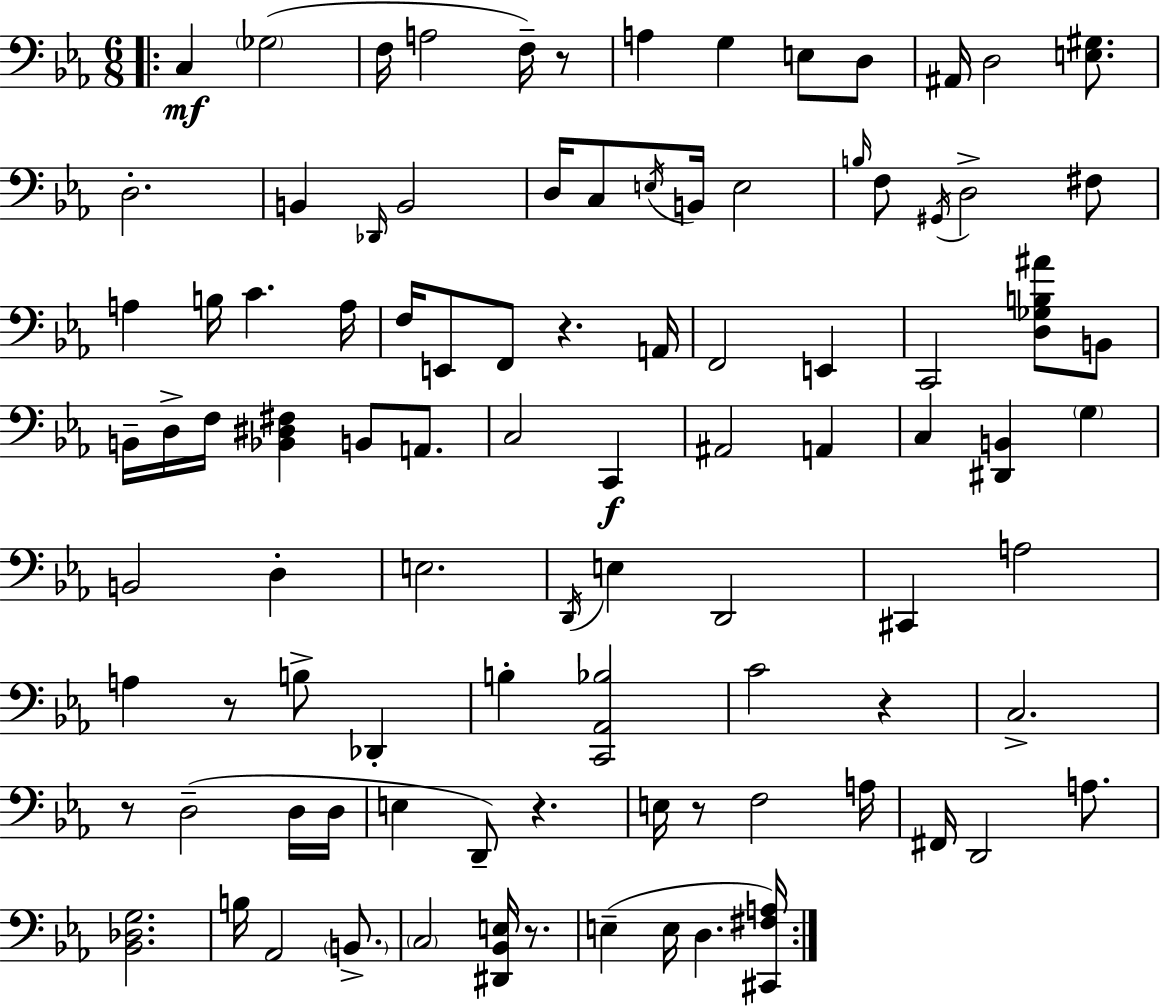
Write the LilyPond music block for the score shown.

{
  \clef bass
  \numericTimeSignature
  \time 6/8
  \key ees \major
  \repeat volta 2 { \bar ".|:" c4\mf \parenthesize ges2( | f16 a2 f16--) r8 | a4 g4 e8 d8 | ais,16 d2 <e gis>8. | \break d2.-. | b,4 \grace { des,16 } b,2 | d16 c8 \acciaccatura { e16 } b,16 e2 | \grace { b16 } f8 \acciaccatura { gis,16 } d2-> fis8 | \break a4 b16 c'4. a16 | f16 e,8 f,8 r4. a,16 | f,2 e,4 | c,2 <d ges b ais'>8 b,8 | \break b,16-- d16-> f16 <bes, dis fis>4 b,8 a,8. | c2 c,4\f | ais,2 a,4 | c4 <dis, b,>4 \parenthesize g4 | \break b,2 d4-. | e2. | \acciaccatura { d,16 } e4 d,2 | cis,4 a2 | \break a4 r8 b8-> des,4-. | b4-. <c, aes, bes>2 | c'2 r4 | c2.-> | \break r8 d2--( d16 d16 | e4 d,8--) r4. | e16 r8 f2 a16 | fis,16 d,2 a8. | \break <bes, des g>2. | b16 aes,2 \parenthesize b,8.-> | \parenthesize c2 <dis, bes, e>16 r8. | e4--( e16 d4. <cis, fis a>16) | \break }
}